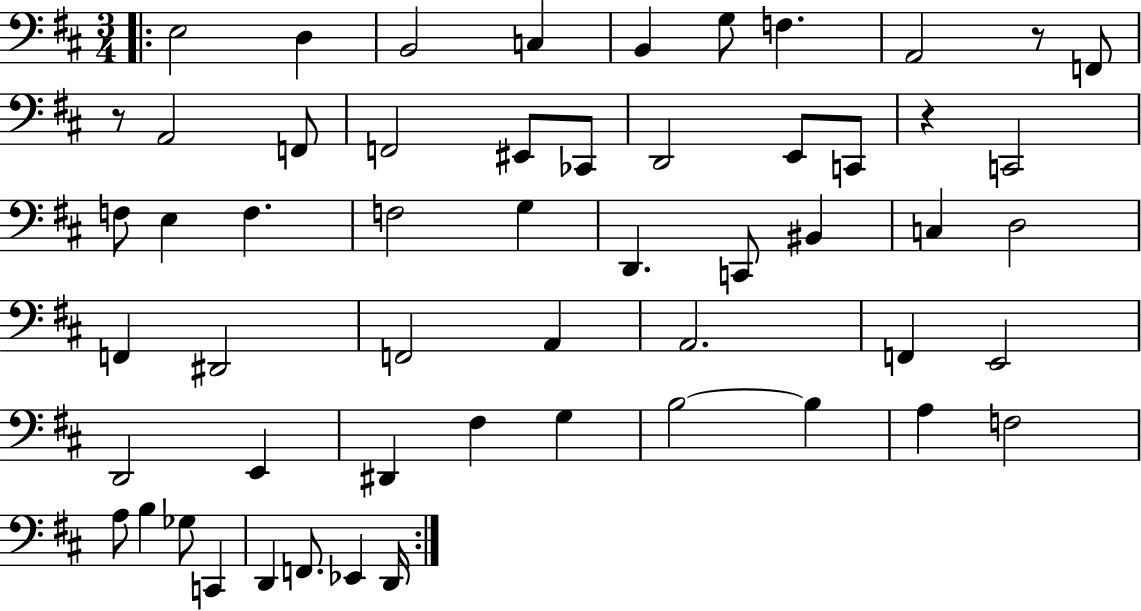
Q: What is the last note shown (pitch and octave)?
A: D2